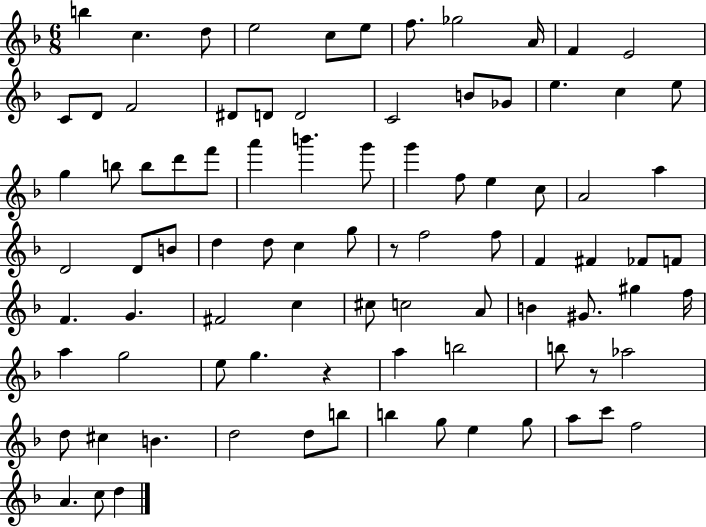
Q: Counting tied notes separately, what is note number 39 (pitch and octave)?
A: D4